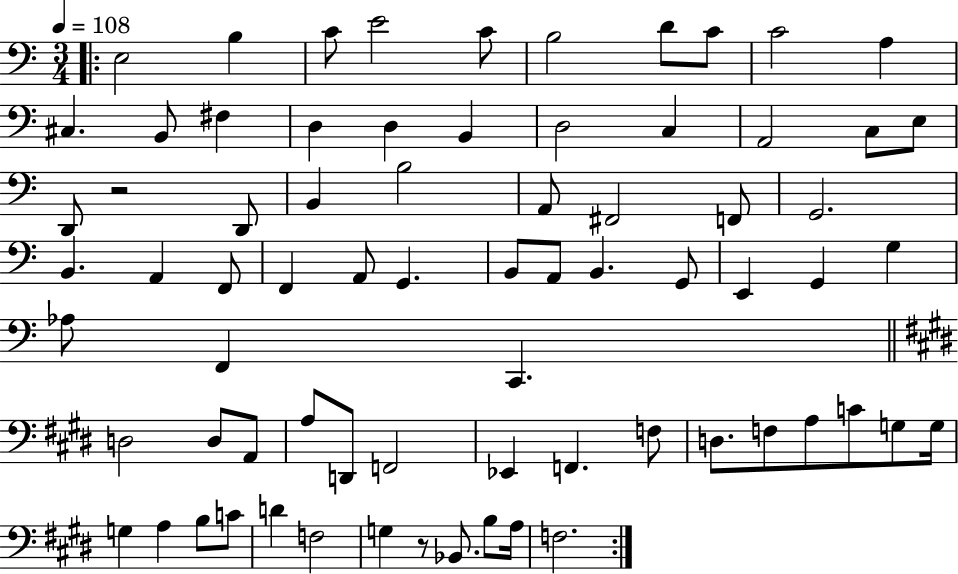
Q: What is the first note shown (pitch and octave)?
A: E3